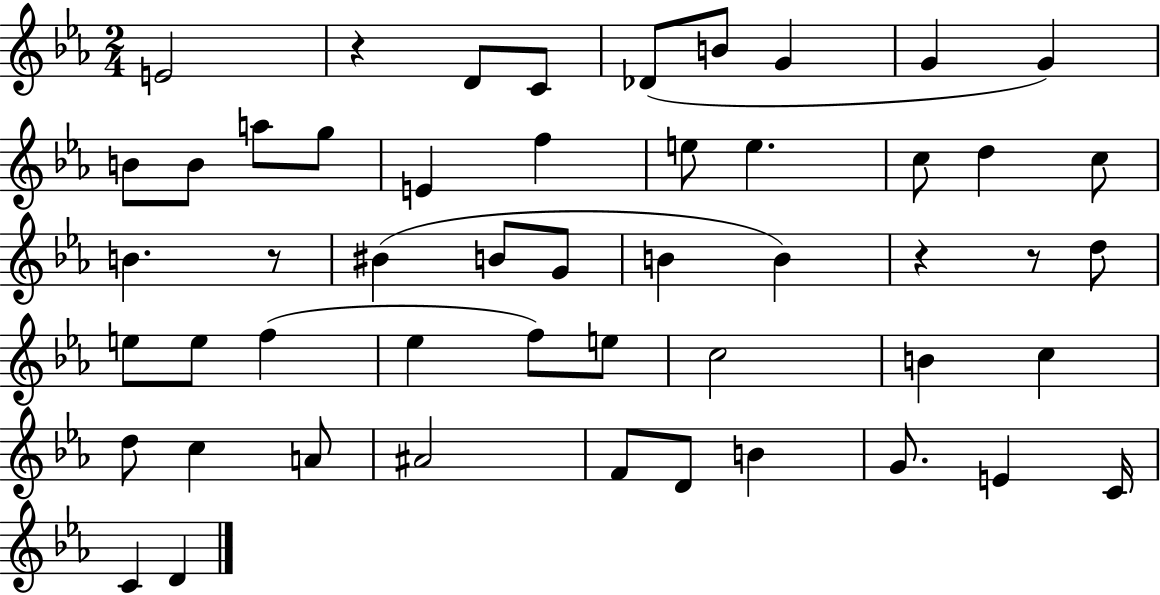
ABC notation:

X:1
T:
M:2/4
L:1/8
K:Eb
=E4 | z2 D C | (_D =B G2 | G2 G2) |
=B =B =a g | =E2 f2 | =e =e3 | c d2 c |
=B3 z | (^B2 =B G | =B2 =B2) | z2 z d |
=e =e (f2 | e2 f) =e | c4 | =B2 c2 |
d c2 =A | ^A4 | F D =B2 | G3/2 =E2 C/2 |
C2 D2 |]